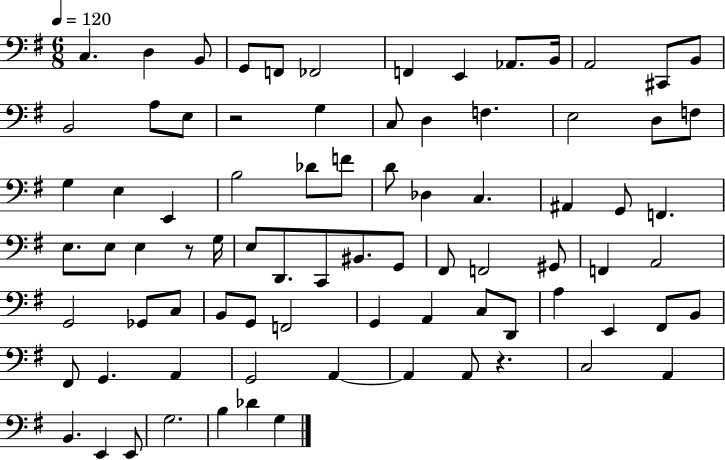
X:1
T:
M:6/8
L:1/8
Q:1/4=120
K:G clef=bass
C,3 D,2 B,, | G,, =F,, _F,,4 | =F,,2 E,,2 _A,,3/2 B,,/2 | A,,4 ^C,, B,, |
B,,4 A, E, | z4 G,2 | C, D,2 =F,3 | E,4 D, =F, |
G,2 E,2 E,,2 | B,4 _D =F | D _D,2 C,3 | ^A,,2 G,, =F,,3 |
E,3/2 E, E,2 z G,/2 | E, D,,3/2 C,, ^B,,3/2 G,, | F,, =F,,4 ^G,, | =F,,2 A,,4 |
G,,4 _G,, C, | B,, G,, =F,,4 | G,,2 A,,2 C, D,, | A,2 E,,2 F,, B,, |
F,, G,,3 A,,2 | G,,4 A,,2- | A,,2 A,, z3 | C,4 A,,2 |
B,,3 E,,2 E,, | G,6 | B,2 _D2 G,2 |]